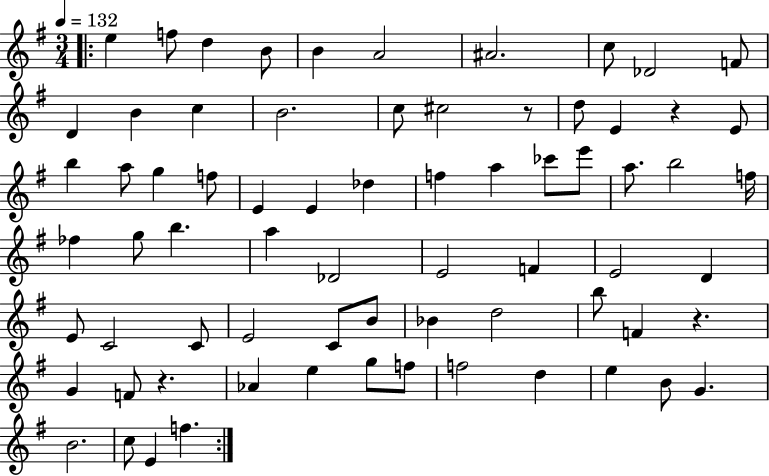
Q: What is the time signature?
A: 3/4